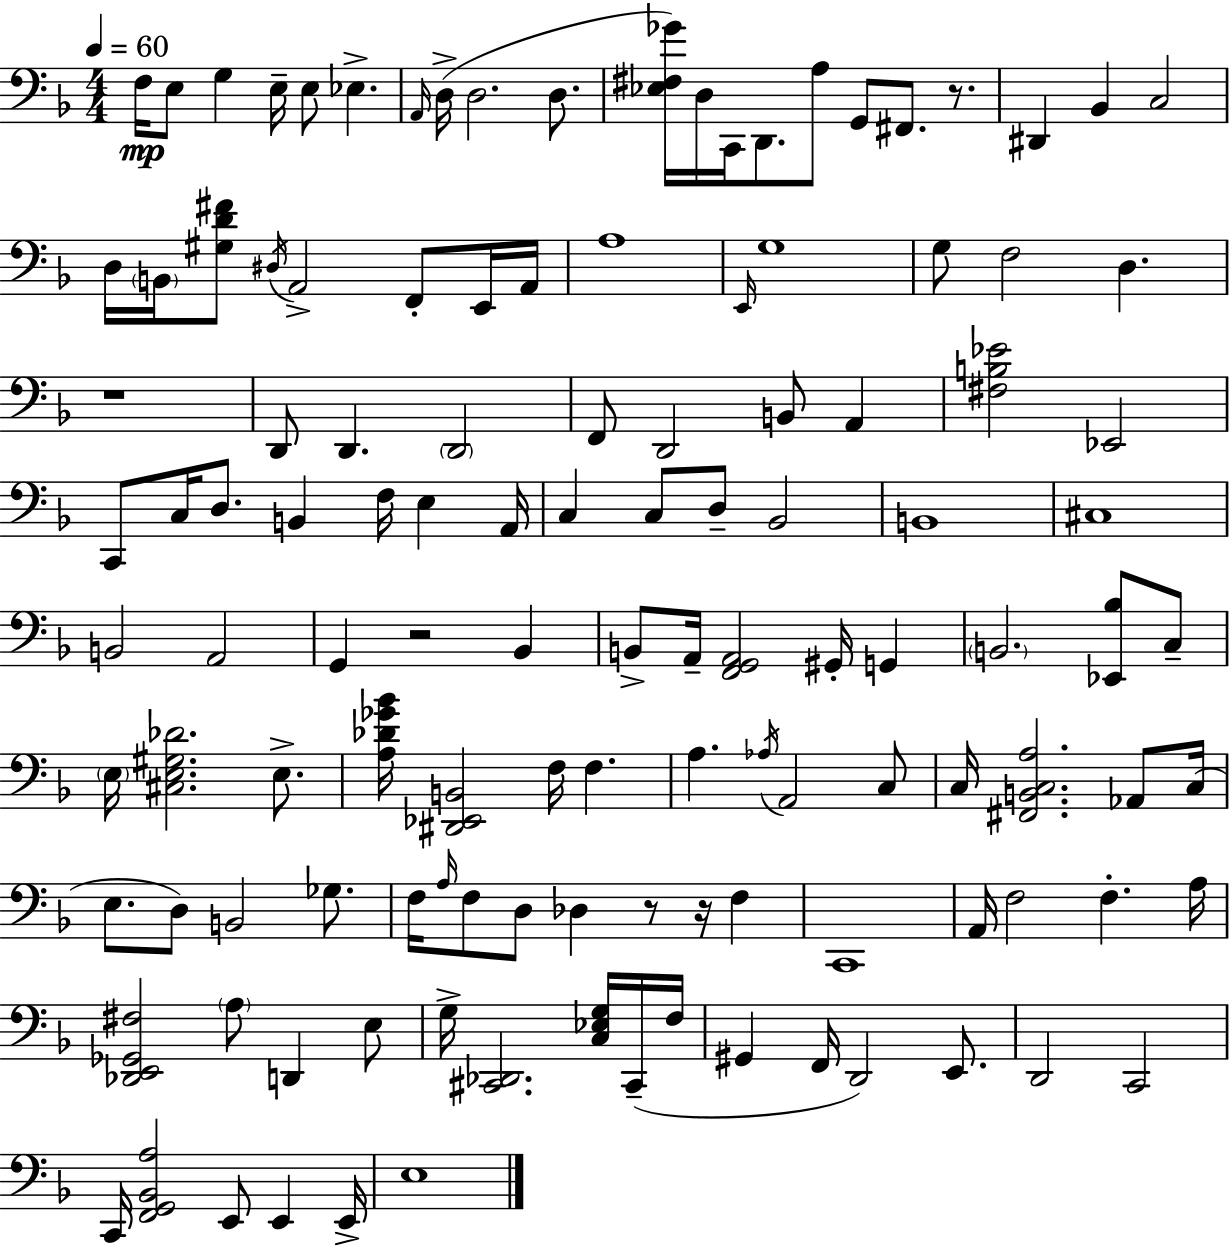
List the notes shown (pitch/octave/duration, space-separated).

F3/s E3/e G3/q E3/s E3/e Eb3/q. {A2/s} D3/s D3/h. D3/e. [Eb3,F#3,Gb4]/s D3/s C2/s D2/e. A3/e G2/e F#2/e. R/e. D#2/q Bb2/q C3/h D3/s B2/s [G#3,D4,F#4]/e {D#3/s} A2/h F2/e E2/s A2/s A3/w {E2/s} G3/w G3/e F3/h D3/q. R/w D2/e D2/q. D2/h F2/e D2/h B2/e A2/q [F#3,B3,Eb4]/h Eb2/h C2/e C3/s D3/e. B2/q F3/s E3/q A2/s C3/q C3/e D3/e Bb2/h B2/w C#3/w B2/h A2/h G2/q R/h Bb2/q B2/e A2/s [F2,G2,A2]/h G#2/s G2/q B2/h. [Eb2,Bb3]/e C3/e E3/s [C#3,E3,G#3,Db4]/h. E3/e. [A3,Db4,Gb4,Bb4]/s [D#2,Eb2,B2]/h F3/s F3/q. A3/q. {Ab3/s} A2/h C3/e C3/s [F#2,B2,C3,A3]/h. Ab2/e C3/s E3/e. D3/e B2/h Gb3/e. F3/s {A3/s} F3/e D3/e Db3/q R/e R/s F3/q C2/w A2/s F3/h F3/q. A3/s [Db2,E2,Gb2,F#3]/h A3/e D2/q E3/e G3/s [C#2,Db2]/h. [C3,Eb3,G3]/s C#2/s F3/s G#2/q F2/s D2/h E2/e. D2/h C2/h C2/s [F2,G2,Bb2,A3]/h E2/e E2/q E2/s E3/w